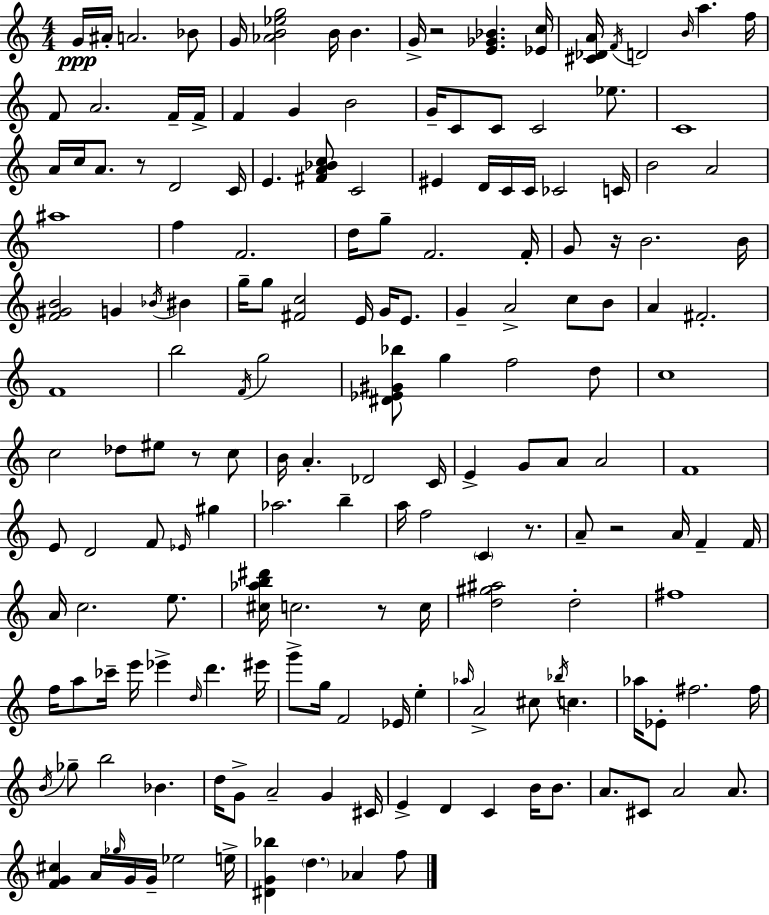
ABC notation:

X:1
T:
M:4/4
L:1/8
K:C
!ppp!G/2 .^A/2 =A6 _B | G/2 [_AB_eg]4 B/2 B3 | !accent!G/2 z4 [E_G_B]3 [_Ec]/2 | [^C_DA]/2 {/F/2} =D4 {B/2} a3 f/2 |
F A6 !tenuto!F/2 !accent!F/2 | F2 G2 B4 | !tenuto!G/2 C C C4 _e3/2 | C8 |
A/2 c/2 A3/2 z D4 C/2 | E3 [^FA_Bc] C4 | ^E2 D/2 C/2 C/2 _C4 =C/2 | B4 A4 |
^a8 | f2 F6 | d/2 !tenuto!g F6 .F/2 | G z/2 B6 B/2 |
[F^GB]4 =G2 {/_B/2} ^B2 | !tenuto!g/2 g [^Fc]4 E/2 G/2 E3/2 | !tenuto!G2 !accent!A4 c B | A2 .^F6 |
F8 | b4 {/F/2} g4 | [^D_E^G_b] =g2 f4 =d | c8 |
c4 _d ^e z c | B/2 .A3 _D4 C/2 | !accent!E2 G A A4 | F8 |
E D4 F {_E/2} ^g2 | _a6 !tenuto!b2 | a/2 f4 C2 z3/2 | !tenuto!A z4 A/2 !tenuto!F2 F/2 |
A/2 c6 e3/2 | [^c_ab^d']/2 =c6 z =c/2 | [d^g^a]4 .d4 | ^f8 |
f/2 a !tenuto!_c'/2 e'/2 !accent!_e'2 {d/2} d'3 ^e'/2 | !accent!g' g/2 F4 _E/2 .=e2 | {_a/2} !accent!=A4 ^c {/_b/2} =c3 | _a/2 ._E ^f6 ^f/2 |
{/B/2} !tenuto!_g b4 _B3 | d/2 !accent!G !tenuto!A4 G2 ^C/2 | !accent!E2 D2 C2 B/2 B3/2 | A3/2 ^C A4 A3/2 |
[FG^c]2 A/2 {_g/2} =G/2 !tenuto!=G/2 _e4 !accent!=e/2 | [^DG_b]2 =d3 _A2 f |]